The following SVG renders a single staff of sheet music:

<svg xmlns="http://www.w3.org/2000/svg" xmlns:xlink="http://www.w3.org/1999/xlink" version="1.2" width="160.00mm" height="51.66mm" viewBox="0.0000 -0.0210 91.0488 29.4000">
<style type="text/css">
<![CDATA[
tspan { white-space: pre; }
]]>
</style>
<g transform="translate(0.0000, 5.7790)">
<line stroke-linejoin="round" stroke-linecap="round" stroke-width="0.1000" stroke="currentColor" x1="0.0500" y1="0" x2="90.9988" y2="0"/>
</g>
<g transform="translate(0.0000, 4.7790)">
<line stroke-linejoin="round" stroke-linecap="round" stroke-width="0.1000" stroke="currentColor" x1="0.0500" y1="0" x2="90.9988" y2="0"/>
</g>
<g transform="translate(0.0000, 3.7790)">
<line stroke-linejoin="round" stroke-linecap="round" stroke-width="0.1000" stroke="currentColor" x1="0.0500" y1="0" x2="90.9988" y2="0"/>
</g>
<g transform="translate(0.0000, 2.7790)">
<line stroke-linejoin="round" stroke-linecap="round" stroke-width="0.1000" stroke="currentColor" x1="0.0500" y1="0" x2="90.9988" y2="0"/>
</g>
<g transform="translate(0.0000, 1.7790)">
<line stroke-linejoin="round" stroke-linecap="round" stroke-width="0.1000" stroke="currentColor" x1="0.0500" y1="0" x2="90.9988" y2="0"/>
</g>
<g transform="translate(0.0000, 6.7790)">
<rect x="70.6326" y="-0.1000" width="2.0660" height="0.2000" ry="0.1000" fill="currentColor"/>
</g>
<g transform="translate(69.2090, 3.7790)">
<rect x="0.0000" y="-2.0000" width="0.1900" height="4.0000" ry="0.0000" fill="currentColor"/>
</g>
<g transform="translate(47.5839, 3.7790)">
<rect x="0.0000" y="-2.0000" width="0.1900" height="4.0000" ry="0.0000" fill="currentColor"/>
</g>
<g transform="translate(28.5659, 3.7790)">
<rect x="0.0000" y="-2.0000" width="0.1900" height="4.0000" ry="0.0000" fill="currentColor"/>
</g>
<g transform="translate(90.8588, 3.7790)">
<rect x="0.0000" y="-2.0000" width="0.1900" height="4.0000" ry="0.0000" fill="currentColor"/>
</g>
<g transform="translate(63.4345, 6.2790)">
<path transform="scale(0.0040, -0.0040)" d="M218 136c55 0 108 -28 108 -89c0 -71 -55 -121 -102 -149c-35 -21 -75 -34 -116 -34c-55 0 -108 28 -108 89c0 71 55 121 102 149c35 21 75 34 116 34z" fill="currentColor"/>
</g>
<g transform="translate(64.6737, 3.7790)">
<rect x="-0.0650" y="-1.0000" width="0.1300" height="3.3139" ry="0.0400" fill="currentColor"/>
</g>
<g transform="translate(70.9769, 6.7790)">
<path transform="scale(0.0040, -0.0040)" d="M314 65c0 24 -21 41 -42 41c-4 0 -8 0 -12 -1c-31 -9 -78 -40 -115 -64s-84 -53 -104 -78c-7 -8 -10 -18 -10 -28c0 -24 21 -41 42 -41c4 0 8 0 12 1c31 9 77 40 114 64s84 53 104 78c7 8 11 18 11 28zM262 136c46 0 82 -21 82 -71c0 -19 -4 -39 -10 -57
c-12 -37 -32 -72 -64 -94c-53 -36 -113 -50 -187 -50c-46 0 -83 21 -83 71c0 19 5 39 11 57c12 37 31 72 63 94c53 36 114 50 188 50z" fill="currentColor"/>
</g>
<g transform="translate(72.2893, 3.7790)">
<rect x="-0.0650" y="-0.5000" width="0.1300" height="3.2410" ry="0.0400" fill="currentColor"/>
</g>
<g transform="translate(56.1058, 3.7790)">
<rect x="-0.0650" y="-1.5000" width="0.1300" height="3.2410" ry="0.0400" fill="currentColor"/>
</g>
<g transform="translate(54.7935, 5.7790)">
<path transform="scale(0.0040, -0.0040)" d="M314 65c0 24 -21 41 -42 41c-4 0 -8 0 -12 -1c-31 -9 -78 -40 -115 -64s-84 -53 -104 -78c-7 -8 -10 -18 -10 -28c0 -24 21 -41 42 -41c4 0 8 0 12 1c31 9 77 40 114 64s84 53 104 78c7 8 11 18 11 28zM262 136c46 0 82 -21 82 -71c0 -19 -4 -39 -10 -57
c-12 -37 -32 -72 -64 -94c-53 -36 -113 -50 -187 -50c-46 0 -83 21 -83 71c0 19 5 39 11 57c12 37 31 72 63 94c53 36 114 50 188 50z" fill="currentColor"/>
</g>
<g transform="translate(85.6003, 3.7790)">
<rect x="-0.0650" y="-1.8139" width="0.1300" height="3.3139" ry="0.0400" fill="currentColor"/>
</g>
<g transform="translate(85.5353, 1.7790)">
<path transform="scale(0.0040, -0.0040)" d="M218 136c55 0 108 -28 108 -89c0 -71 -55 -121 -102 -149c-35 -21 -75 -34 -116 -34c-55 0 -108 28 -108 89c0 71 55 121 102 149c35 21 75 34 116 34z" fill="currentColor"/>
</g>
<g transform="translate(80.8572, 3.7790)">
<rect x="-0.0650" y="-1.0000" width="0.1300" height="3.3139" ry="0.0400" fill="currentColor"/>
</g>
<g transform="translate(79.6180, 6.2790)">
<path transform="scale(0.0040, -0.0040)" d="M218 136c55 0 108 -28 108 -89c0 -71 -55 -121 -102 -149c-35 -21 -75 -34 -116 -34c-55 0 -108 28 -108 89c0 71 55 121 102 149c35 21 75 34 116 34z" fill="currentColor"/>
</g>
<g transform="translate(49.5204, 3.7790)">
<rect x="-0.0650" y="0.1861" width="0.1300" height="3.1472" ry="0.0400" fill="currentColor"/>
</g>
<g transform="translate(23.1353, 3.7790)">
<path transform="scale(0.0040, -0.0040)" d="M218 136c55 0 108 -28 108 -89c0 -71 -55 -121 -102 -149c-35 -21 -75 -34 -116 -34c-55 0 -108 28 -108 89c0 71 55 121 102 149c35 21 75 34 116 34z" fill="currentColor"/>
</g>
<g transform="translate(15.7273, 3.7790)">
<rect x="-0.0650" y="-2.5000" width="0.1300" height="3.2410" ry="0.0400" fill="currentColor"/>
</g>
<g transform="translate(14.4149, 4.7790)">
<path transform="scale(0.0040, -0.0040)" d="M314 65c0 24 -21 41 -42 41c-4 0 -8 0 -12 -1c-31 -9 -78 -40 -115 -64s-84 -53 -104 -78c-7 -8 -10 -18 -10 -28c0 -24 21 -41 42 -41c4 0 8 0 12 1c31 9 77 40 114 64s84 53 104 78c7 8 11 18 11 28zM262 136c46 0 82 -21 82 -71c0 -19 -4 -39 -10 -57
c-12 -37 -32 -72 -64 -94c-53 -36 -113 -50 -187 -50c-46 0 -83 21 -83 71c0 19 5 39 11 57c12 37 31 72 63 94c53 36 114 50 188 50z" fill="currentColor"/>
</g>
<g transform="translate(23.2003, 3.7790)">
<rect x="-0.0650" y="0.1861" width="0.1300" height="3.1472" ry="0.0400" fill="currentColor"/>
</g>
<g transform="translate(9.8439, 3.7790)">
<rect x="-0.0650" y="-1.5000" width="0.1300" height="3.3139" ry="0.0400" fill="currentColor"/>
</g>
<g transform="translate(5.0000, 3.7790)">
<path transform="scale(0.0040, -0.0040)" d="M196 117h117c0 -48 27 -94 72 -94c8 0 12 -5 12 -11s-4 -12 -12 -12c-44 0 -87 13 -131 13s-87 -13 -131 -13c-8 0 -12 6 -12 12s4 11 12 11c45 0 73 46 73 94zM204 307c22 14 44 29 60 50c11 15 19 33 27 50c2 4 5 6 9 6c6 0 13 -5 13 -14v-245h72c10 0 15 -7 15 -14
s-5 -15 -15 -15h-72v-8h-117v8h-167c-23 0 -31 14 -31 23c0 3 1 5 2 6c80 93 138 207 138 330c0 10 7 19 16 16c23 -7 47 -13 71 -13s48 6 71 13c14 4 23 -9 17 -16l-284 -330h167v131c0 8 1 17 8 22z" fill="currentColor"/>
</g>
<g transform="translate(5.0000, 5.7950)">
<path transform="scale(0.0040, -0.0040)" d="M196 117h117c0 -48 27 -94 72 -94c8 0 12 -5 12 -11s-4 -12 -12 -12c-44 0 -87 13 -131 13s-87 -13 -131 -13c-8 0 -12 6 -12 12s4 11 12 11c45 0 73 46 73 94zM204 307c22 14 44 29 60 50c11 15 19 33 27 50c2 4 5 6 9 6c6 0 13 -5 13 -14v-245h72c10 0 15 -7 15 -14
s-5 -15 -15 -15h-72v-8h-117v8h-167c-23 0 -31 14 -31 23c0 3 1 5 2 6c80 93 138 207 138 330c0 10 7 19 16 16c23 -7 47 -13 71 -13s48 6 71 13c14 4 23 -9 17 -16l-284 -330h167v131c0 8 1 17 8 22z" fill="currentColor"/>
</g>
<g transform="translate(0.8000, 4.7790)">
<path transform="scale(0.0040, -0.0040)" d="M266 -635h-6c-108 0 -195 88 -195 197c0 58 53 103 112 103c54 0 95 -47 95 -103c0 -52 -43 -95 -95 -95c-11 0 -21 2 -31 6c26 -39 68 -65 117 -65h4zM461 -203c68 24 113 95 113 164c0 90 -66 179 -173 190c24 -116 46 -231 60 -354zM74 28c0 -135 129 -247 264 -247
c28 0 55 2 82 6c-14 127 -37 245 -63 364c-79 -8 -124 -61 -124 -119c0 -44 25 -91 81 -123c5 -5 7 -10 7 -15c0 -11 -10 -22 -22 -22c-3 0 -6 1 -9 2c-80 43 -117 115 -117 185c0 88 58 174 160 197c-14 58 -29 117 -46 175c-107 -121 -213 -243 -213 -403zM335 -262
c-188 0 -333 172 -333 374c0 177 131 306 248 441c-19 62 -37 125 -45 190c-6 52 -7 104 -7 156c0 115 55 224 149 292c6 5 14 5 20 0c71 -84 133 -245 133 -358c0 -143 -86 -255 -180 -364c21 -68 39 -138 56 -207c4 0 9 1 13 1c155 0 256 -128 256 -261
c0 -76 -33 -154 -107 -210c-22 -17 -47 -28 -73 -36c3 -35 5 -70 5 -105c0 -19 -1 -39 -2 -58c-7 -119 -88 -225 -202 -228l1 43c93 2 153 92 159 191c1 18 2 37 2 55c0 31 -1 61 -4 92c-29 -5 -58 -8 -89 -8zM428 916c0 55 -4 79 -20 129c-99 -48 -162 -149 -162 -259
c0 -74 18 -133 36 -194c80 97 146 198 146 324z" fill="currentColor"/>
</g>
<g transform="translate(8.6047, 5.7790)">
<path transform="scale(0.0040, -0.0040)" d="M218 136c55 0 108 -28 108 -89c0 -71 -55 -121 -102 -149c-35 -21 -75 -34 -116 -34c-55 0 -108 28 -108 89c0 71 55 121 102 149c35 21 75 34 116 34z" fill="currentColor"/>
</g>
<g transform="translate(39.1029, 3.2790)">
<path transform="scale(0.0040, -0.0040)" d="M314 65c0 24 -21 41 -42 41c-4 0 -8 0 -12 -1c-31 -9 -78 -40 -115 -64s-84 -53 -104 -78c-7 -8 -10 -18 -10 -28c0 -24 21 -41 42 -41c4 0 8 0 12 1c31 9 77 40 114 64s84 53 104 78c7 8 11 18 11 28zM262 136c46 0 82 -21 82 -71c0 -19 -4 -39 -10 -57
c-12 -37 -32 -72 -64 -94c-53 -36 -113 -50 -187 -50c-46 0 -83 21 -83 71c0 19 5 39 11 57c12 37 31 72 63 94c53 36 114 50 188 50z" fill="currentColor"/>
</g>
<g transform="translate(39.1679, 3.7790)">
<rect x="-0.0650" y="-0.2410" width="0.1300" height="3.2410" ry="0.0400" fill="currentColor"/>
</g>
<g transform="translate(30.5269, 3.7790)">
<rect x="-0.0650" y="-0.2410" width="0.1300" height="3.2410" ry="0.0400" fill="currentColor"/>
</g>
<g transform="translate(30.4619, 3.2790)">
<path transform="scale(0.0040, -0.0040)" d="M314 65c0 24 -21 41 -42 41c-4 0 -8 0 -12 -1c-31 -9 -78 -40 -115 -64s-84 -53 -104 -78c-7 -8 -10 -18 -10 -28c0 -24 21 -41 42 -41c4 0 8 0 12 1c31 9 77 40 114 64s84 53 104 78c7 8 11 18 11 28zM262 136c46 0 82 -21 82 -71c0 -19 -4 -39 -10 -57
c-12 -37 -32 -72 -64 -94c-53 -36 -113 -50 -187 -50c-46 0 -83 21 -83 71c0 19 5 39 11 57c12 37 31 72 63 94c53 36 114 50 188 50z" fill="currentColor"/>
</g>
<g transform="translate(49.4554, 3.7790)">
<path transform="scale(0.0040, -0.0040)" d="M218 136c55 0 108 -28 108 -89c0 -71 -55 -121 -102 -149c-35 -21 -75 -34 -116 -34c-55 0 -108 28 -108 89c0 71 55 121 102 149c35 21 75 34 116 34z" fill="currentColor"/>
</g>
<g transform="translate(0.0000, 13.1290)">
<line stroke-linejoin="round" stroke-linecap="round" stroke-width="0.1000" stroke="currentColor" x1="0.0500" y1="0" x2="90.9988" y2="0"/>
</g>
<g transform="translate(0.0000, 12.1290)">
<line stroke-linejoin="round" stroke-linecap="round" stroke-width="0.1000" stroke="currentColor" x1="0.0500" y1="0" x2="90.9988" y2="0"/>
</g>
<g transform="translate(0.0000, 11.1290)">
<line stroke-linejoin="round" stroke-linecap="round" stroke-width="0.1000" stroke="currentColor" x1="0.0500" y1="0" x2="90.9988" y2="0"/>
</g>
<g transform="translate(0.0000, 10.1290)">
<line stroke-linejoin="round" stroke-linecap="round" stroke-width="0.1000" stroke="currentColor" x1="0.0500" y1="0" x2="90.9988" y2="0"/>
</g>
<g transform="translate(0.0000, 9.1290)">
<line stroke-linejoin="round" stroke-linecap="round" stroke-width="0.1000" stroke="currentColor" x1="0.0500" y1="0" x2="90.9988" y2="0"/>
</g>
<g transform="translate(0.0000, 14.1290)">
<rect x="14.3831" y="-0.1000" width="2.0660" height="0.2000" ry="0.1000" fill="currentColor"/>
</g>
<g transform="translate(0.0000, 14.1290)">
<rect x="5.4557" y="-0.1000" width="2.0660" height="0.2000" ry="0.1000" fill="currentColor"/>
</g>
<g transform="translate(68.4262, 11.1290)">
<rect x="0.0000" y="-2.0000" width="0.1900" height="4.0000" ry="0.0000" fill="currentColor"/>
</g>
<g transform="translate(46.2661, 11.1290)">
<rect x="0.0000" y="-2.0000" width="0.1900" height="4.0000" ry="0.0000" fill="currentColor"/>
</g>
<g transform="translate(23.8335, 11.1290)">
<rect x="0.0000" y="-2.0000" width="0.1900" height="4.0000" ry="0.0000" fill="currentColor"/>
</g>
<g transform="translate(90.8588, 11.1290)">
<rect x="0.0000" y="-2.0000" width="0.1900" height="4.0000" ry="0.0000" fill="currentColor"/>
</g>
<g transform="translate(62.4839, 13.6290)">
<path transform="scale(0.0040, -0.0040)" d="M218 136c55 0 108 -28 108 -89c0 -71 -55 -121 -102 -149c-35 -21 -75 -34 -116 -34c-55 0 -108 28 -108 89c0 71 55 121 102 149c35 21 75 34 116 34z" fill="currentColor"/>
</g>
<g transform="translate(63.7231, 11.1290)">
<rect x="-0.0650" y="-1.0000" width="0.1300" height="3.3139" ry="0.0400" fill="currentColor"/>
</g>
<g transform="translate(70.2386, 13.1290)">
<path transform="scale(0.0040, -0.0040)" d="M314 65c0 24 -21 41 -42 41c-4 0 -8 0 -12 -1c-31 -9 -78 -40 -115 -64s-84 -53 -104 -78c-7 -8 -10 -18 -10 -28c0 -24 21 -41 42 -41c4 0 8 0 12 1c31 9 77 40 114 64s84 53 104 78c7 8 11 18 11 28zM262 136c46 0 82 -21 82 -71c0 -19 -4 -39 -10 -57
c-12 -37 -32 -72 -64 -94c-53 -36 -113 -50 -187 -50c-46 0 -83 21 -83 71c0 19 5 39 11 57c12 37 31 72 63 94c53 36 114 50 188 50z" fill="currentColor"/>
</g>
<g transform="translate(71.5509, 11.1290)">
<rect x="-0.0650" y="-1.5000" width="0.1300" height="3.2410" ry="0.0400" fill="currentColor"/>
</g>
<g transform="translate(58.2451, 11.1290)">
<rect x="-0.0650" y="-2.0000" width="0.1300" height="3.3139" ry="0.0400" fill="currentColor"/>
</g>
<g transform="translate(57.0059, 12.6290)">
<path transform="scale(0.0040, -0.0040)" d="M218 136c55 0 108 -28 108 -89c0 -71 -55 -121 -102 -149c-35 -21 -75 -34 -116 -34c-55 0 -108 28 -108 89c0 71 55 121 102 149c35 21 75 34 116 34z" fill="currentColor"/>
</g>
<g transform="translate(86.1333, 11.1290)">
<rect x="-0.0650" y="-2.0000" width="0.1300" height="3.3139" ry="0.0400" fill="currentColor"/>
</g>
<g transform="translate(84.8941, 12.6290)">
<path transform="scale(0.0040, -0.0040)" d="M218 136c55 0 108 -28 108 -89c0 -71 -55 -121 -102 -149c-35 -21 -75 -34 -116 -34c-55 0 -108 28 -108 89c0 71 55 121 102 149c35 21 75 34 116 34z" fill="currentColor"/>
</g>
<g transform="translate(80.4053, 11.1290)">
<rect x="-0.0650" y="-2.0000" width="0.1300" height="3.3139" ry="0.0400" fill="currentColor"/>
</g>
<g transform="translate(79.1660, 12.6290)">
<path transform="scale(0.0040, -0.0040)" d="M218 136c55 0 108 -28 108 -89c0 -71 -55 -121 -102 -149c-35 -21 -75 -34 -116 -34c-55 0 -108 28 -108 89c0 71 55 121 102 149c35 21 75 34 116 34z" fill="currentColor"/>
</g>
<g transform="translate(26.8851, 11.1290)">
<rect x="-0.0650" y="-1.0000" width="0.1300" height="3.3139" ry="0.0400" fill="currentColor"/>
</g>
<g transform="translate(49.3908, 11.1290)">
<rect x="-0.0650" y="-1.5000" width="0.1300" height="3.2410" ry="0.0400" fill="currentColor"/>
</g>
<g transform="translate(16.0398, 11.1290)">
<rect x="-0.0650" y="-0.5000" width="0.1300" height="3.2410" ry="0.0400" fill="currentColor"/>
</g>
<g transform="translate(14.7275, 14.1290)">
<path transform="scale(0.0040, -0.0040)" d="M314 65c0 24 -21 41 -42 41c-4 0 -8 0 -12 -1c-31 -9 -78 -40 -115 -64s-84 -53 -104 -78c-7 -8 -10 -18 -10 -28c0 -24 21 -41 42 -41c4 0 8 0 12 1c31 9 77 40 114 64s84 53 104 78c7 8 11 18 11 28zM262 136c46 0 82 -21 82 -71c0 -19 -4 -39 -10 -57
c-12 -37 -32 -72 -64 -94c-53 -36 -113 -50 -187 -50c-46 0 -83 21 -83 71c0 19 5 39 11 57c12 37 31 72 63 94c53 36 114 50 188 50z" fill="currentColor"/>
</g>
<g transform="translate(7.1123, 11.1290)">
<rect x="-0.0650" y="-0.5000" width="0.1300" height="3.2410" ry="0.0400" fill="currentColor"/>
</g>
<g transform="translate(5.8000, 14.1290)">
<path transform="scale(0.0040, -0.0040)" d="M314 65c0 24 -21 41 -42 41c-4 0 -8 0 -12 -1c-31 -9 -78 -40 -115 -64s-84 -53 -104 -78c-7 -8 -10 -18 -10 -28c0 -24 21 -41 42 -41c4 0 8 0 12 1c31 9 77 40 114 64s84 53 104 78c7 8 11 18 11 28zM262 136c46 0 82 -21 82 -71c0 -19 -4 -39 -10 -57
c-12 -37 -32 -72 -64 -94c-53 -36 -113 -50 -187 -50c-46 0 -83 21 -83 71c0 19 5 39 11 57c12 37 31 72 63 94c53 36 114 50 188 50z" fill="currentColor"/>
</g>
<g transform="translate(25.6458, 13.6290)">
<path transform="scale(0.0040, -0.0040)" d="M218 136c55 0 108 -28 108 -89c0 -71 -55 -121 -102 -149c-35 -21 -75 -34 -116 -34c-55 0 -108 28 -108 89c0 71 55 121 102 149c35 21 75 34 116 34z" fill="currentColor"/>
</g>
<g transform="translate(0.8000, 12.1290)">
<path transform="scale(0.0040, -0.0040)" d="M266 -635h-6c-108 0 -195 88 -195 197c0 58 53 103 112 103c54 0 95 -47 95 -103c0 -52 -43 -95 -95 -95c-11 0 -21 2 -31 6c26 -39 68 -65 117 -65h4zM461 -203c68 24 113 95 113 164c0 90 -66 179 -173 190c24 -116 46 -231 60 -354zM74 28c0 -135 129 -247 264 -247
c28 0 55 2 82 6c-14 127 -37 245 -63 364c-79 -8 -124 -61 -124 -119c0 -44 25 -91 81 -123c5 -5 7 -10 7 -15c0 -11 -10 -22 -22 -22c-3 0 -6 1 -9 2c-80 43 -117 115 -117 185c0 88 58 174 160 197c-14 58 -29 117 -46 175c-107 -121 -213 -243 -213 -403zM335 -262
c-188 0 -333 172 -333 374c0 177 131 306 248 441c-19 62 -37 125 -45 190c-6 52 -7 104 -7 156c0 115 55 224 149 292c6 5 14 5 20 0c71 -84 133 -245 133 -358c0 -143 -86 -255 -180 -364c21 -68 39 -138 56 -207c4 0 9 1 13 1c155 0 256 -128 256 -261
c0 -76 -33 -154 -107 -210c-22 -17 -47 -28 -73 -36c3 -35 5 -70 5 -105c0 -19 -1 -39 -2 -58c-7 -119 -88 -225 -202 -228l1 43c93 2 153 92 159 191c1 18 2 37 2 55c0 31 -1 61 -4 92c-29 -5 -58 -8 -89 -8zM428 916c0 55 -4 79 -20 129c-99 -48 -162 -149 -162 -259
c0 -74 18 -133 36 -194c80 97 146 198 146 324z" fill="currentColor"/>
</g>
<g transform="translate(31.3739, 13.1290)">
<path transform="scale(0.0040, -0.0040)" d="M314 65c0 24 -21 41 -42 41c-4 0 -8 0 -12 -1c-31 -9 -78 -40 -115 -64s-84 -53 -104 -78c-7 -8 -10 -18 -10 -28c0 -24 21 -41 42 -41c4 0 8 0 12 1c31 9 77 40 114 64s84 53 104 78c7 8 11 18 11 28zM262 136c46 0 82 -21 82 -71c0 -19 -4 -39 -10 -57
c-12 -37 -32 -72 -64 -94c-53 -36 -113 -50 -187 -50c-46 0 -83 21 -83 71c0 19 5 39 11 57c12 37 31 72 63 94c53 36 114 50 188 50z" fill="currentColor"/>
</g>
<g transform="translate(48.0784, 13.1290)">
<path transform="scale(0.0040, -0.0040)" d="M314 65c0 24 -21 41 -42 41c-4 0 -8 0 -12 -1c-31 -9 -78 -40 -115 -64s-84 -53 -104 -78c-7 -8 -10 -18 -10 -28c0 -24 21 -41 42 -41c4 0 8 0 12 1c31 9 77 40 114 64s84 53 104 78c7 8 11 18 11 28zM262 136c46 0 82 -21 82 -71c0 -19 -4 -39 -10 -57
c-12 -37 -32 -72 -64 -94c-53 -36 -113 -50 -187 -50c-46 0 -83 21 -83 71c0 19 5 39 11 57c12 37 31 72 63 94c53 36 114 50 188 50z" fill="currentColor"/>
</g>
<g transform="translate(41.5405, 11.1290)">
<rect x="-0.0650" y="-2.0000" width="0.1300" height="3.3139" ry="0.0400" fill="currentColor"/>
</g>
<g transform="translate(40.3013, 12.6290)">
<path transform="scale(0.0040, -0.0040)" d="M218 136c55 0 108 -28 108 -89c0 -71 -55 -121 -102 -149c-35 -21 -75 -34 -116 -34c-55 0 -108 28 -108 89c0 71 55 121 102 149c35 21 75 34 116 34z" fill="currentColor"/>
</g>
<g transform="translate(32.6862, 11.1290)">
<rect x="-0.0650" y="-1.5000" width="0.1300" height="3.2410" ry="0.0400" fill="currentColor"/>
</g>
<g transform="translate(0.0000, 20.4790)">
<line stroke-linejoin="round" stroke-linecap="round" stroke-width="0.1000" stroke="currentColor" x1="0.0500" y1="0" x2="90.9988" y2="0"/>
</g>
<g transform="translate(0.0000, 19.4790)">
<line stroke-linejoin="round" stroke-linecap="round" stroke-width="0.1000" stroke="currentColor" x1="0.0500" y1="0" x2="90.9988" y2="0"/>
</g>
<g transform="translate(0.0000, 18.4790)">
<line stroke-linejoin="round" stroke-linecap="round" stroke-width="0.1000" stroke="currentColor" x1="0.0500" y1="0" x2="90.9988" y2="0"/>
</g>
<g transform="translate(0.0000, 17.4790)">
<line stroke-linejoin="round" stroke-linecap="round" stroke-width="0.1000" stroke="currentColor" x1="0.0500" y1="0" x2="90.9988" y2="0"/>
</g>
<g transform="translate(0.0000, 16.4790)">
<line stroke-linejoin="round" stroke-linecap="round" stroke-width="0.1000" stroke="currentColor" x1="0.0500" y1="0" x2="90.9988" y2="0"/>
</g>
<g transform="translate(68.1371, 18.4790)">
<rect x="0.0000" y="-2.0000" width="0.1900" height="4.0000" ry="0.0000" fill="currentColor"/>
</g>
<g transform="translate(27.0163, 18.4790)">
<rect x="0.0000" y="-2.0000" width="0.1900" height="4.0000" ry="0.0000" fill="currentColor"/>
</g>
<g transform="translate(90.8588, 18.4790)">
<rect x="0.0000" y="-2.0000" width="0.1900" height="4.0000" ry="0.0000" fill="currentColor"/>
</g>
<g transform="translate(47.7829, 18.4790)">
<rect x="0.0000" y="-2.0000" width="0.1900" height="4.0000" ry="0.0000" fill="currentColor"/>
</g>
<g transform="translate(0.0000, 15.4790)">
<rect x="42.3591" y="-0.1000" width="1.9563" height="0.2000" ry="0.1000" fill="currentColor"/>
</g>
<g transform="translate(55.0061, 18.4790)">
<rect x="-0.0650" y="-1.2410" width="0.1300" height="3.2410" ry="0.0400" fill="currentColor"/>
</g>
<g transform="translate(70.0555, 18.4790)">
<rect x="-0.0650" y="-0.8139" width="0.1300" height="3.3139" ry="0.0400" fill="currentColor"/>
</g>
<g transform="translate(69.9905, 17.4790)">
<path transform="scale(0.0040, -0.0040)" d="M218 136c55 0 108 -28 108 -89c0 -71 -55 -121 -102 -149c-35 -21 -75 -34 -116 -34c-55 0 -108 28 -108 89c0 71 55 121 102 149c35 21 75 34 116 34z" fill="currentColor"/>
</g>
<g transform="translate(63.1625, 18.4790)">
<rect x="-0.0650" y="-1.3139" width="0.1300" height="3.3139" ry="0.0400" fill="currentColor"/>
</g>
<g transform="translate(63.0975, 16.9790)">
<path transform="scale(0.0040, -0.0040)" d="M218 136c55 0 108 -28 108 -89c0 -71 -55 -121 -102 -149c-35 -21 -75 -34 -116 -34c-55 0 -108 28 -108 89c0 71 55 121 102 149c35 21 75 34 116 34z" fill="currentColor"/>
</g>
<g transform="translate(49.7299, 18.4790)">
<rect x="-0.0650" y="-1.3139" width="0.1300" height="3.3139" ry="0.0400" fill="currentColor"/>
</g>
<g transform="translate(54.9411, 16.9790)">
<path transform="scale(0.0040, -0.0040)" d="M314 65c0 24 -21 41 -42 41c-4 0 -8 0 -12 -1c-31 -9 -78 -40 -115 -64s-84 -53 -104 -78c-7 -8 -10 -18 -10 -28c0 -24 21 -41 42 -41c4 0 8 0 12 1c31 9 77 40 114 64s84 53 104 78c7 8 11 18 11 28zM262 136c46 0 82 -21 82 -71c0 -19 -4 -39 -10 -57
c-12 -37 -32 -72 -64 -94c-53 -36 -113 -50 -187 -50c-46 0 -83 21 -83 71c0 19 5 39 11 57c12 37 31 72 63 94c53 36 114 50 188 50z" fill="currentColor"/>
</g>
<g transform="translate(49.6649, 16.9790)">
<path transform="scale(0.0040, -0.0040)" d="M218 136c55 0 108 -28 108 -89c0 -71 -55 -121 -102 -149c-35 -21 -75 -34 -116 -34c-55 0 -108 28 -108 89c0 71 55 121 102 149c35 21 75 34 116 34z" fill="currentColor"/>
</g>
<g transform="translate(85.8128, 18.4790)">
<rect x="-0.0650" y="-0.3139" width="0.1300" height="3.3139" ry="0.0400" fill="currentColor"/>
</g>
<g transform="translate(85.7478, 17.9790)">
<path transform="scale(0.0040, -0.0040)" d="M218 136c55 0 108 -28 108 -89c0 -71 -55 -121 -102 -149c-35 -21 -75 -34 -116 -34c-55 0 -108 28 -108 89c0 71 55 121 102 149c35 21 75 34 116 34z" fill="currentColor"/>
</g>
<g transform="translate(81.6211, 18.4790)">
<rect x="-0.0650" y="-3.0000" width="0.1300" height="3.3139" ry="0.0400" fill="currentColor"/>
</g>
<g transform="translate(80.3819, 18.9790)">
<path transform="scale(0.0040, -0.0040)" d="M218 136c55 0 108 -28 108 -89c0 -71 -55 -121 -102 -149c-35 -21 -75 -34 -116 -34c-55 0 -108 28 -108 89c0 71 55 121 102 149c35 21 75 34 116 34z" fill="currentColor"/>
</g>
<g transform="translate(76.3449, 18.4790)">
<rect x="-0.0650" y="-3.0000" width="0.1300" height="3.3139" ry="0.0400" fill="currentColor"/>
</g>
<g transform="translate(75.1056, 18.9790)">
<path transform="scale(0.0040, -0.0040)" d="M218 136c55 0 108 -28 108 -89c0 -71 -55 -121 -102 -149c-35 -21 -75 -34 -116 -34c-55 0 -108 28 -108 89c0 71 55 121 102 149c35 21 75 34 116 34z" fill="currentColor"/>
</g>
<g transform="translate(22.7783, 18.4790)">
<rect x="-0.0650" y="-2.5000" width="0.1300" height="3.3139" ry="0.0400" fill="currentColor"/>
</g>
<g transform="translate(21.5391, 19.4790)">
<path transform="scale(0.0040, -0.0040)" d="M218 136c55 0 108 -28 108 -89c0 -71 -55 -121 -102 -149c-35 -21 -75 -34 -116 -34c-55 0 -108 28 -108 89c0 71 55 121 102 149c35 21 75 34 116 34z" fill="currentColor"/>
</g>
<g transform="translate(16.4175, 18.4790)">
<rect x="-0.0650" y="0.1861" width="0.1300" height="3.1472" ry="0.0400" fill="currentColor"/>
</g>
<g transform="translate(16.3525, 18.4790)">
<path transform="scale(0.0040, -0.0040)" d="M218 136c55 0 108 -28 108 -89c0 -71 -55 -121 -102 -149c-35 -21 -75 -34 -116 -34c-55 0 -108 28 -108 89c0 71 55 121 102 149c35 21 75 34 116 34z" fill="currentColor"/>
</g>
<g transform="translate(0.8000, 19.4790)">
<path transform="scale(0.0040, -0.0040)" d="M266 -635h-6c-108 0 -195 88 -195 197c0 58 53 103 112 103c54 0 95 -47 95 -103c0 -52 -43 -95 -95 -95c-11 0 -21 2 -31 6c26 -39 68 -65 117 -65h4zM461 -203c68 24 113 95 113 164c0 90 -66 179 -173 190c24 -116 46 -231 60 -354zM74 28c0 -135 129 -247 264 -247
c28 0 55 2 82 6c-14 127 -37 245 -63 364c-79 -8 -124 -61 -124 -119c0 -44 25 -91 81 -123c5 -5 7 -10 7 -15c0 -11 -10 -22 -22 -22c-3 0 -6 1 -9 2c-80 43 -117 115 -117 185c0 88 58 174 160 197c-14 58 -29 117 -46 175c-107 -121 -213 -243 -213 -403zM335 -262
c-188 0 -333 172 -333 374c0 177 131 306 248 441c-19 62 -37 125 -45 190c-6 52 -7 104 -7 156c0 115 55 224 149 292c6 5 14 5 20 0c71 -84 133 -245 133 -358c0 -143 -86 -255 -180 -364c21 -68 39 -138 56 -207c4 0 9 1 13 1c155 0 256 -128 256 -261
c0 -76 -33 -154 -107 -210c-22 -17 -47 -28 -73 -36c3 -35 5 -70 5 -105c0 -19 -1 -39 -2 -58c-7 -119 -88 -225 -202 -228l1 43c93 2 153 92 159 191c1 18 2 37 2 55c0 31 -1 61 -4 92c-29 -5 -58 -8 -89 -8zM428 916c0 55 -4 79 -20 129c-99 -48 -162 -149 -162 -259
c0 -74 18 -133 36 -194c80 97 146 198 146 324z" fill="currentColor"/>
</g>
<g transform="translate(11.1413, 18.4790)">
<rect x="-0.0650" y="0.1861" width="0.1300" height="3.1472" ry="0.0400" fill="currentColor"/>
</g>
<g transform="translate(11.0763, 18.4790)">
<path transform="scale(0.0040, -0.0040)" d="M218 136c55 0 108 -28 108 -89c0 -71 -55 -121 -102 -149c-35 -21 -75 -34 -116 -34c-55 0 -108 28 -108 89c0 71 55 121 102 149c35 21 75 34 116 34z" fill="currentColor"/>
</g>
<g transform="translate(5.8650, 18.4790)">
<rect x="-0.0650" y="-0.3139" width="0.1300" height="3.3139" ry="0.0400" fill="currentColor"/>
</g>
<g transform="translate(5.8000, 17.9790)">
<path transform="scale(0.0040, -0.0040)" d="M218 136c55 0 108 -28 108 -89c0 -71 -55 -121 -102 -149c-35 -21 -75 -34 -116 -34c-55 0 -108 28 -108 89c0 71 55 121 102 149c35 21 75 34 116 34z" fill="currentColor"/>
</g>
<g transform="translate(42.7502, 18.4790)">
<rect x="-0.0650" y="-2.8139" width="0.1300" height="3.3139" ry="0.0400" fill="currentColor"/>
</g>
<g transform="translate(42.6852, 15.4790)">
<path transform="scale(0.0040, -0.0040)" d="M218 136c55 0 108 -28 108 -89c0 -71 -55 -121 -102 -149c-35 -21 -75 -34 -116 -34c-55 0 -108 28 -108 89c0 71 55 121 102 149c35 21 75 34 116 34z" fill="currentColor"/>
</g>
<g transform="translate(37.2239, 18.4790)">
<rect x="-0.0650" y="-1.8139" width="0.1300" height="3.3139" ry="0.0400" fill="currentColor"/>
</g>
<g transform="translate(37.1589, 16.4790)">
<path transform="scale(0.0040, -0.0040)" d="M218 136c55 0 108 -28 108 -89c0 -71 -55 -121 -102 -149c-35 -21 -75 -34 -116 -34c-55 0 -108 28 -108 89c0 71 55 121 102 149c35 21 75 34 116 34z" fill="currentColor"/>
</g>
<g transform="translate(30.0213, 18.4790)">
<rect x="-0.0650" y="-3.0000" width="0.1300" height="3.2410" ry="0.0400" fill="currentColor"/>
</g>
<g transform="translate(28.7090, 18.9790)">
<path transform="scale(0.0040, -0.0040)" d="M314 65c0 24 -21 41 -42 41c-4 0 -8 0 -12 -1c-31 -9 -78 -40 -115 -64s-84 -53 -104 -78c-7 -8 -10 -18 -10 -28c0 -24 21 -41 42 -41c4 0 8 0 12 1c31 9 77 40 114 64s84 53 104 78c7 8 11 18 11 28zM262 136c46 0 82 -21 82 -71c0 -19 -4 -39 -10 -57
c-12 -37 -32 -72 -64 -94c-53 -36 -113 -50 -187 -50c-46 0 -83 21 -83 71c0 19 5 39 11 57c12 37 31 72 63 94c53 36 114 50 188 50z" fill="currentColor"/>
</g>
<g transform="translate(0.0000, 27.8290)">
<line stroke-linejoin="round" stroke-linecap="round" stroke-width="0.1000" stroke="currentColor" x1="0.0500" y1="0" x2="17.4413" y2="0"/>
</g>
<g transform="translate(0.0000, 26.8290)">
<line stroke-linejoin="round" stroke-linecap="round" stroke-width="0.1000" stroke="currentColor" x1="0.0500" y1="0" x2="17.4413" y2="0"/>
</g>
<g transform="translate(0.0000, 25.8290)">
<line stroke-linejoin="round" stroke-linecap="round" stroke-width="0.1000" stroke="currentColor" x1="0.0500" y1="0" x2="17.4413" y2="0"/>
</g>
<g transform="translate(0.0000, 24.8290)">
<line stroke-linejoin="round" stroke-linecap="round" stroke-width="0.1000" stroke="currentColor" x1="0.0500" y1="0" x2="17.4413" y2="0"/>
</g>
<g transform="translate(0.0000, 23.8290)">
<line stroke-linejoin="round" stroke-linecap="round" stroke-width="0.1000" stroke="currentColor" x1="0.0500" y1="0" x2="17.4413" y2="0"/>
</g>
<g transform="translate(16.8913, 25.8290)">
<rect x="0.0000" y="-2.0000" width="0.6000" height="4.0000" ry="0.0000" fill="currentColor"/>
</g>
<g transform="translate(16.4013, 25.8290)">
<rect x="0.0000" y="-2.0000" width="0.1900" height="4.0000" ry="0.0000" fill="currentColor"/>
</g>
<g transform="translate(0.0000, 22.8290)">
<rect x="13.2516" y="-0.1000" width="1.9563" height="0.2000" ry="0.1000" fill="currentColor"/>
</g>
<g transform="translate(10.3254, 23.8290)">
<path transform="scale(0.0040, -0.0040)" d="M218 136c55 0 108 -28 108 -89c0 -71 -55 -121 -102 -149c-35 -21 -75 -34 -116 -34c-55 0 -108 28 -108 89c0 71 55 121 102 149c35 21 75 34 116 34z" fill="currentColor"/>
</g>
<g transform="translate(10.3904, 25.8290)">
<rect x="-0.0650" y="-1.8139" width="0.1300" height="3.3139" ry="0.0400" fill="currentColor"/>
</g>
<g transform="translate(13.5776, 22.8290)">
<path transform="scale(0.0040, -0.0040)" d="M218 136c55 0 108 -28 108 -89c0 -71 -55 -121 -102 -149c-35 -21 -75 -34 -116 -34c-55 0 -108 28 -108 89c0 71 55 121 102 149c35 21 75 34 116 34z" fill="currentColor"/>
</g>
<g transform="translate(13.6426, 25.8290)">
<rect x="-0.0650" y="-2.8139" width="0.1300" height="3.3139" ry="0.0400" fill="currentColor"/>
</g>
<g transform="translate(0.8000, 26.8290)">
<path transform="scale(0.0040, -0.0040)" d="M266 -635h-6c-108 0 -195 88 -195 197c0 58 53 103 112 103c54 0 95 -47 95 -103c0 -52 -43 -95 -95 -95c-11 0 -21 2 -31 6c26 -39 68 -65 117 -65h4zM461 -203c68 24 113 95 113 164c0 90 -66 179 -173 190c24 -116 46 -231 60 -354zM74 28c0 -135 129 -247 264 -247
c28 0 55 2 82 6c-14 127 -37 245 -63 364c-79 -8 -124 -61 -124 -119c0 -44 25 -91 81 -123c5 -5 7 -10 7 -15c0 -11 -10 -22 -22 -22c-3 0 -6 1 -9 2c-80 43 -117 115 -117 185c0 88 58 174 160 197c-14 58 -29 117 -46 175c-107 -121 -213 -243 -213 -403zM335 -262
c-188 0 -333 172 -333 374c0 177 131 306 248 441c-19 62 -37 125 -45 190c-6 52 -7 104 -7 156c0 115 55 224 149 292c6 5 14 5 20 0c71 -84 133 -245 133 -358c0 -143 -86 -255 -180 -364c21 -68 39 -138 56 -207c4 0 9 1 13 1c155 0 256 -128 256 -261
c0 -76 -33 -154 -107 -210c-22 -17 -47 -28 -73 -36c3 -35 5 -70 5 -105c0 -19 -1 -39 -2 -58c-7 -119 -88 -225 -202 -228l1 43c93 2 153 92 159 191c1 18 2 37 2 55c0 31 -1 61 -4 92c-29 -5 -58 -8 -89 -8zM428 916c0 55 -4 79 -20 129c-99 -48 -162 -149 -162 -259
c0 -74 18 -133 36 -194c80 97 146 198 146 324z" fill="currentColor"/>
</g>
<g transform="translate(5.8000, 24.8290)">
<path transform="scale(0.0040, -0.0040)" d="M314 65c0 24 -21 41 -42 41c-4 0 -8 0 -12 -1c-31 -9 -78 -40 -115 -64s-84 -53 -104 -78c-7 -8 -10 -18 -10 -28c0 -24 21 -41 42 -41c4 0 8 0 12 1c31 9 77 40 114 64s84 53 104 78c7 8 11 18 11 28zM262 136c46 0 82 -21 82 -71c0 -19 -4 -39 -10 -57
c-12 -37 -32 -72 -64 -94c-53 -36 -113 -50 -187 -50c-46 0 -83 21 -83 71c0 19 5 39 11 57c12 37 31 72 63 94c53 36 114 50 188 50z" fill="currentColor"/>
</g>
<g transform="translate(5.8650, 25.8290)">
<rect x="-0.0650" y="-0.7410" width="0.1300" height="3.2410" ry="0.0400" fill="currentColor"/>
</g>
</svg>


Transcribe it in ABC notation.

X:1
T:
M:4/4
L:1/8
K:C
E2 G4 B2 | c4 c4 | B2 E4 D2 | C4 D2 f2 |
C4 C4 | D2 E4 F2 | E4 F2 D2 | E4 F2 F2 |
c2 B2 B2 G2 | A4 f2 a2 | e2 e4 e2 | d2 A2 A2 c2 |
d4 f2 a2 |]